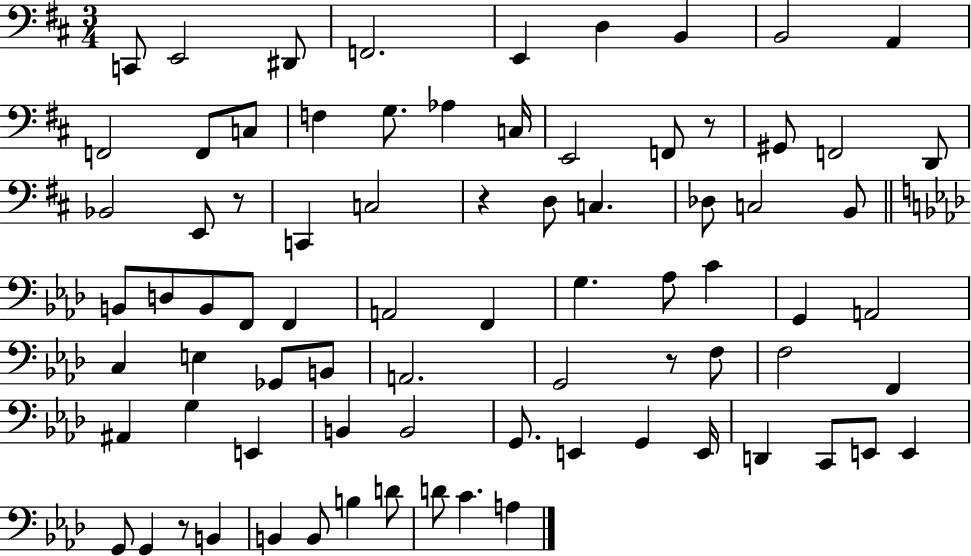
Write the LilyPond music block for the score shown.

{
  \clef bass
  \numericTimeSignature
  \time 3/4
  \key d \major
  c,8 e,2 dis,8 | f,2. | e,4 d4 b,4 | b,2 a,4 | \break f,2 f,8 c8 | f4 g8. aes4 c16 | e,2 f,8 r8 | gis,8 f,2 d,8 | \break bes,2 e,8 r8 | c,4 c2 | r4 d8 c4. | des8 c2 b,8 | \break \bar "||" \break \key aes \major b,8 d8 b,8 f,8 f,4 | a,2 f,4 | g4. aes8 c'4 | g,4 a,2 | \break c4 e4 ges,8 b,8 | a,2. | g,2 r8 f8 | f2 f,4 | \break ais,4 g4 e,4 | b,4 b,2 | g,8. e,4 g,4 e,16 | d,4 c,8 e,8 e,4 | \break g,8 g,4 r8 b,4 | b,4 b,8 b4 d'8 | d'8 c'4. a4 | \bar "|."
}